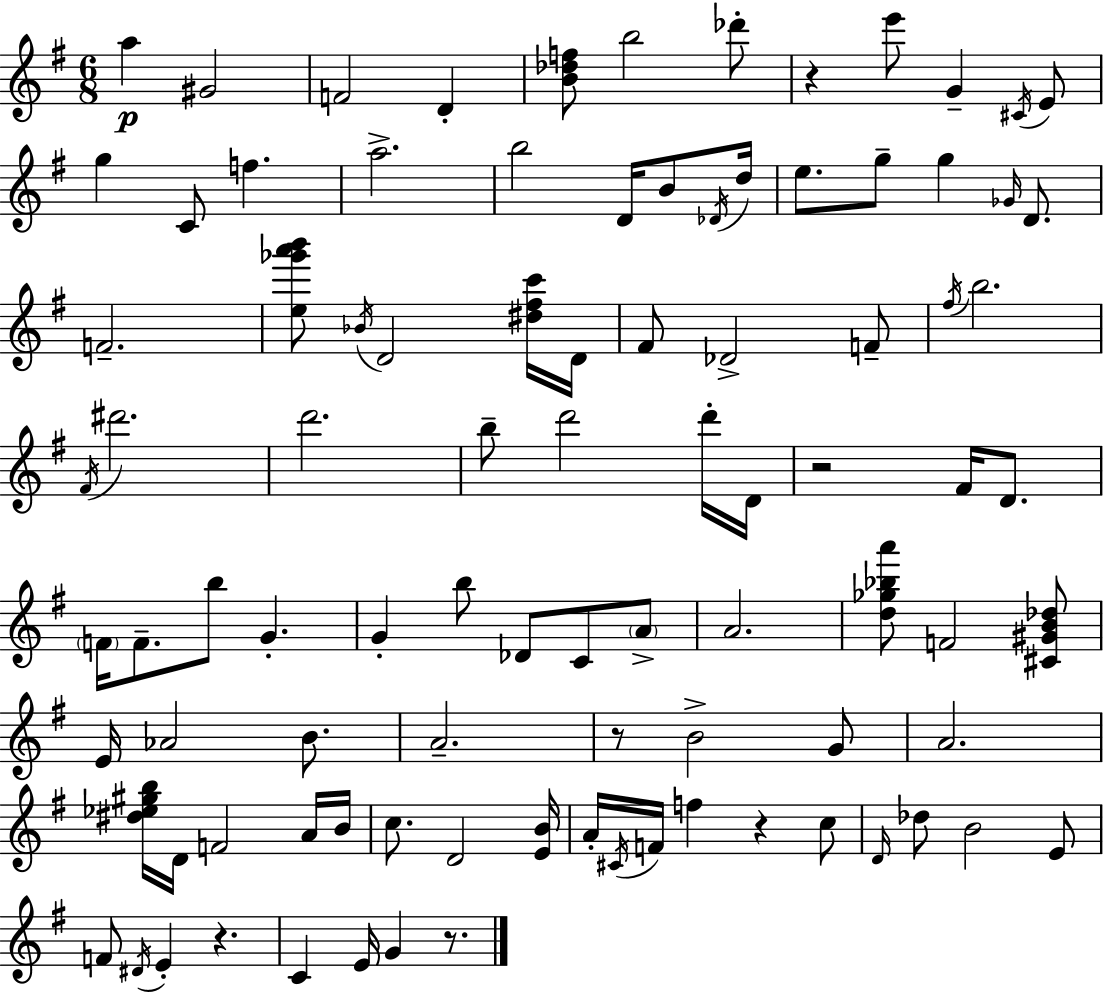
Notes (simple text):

A5/q G#4/h F4/h D4/q [B4,Db5,F5]/e B5/h Db6/e R/q E6/e G4/q {C#4/s} E4/e G5/q C4/e F5/q. A5/h. B5/h D4/s B4/e {Db4/s} D5/s E5/e. G5/e G5/q {Gb4/s} D4/e. F4/h. [E5,Gb6,A6,B6]/e {Bb4/s} D4/h [D#5,F#5,C6]/s D4/s F#4/e Db4/h F4/e {F#5/s} B5/h. {F#4/s} D#6/h. D6/h. B5/e D6/h D6/s D4/s R/h F#4/s D4/e. F4/s F4/e. B5/e G4/q. G4/q B5/e Db4/e C4/e A4/e A4/h. [D5,Gb5,Bb5,A6]/e F4/h [C#4,G#4,B4,Db5]/e E4/s Ab4/h B4/e. A4/h. R/e B4/h G4/e A4/h. [D#5,Eb5,G#5,B5]/s D4/s F4/h A4/s B4/s C5/e. D4/h [E4,B4]/s A4/s {C#4/s} F4/s F5/q R/q C5/e {D4/s} Db5/e B4/h E4/e F4/e {D#4/s} E4/q R/q. C4/q E4/s G4/q R/e.